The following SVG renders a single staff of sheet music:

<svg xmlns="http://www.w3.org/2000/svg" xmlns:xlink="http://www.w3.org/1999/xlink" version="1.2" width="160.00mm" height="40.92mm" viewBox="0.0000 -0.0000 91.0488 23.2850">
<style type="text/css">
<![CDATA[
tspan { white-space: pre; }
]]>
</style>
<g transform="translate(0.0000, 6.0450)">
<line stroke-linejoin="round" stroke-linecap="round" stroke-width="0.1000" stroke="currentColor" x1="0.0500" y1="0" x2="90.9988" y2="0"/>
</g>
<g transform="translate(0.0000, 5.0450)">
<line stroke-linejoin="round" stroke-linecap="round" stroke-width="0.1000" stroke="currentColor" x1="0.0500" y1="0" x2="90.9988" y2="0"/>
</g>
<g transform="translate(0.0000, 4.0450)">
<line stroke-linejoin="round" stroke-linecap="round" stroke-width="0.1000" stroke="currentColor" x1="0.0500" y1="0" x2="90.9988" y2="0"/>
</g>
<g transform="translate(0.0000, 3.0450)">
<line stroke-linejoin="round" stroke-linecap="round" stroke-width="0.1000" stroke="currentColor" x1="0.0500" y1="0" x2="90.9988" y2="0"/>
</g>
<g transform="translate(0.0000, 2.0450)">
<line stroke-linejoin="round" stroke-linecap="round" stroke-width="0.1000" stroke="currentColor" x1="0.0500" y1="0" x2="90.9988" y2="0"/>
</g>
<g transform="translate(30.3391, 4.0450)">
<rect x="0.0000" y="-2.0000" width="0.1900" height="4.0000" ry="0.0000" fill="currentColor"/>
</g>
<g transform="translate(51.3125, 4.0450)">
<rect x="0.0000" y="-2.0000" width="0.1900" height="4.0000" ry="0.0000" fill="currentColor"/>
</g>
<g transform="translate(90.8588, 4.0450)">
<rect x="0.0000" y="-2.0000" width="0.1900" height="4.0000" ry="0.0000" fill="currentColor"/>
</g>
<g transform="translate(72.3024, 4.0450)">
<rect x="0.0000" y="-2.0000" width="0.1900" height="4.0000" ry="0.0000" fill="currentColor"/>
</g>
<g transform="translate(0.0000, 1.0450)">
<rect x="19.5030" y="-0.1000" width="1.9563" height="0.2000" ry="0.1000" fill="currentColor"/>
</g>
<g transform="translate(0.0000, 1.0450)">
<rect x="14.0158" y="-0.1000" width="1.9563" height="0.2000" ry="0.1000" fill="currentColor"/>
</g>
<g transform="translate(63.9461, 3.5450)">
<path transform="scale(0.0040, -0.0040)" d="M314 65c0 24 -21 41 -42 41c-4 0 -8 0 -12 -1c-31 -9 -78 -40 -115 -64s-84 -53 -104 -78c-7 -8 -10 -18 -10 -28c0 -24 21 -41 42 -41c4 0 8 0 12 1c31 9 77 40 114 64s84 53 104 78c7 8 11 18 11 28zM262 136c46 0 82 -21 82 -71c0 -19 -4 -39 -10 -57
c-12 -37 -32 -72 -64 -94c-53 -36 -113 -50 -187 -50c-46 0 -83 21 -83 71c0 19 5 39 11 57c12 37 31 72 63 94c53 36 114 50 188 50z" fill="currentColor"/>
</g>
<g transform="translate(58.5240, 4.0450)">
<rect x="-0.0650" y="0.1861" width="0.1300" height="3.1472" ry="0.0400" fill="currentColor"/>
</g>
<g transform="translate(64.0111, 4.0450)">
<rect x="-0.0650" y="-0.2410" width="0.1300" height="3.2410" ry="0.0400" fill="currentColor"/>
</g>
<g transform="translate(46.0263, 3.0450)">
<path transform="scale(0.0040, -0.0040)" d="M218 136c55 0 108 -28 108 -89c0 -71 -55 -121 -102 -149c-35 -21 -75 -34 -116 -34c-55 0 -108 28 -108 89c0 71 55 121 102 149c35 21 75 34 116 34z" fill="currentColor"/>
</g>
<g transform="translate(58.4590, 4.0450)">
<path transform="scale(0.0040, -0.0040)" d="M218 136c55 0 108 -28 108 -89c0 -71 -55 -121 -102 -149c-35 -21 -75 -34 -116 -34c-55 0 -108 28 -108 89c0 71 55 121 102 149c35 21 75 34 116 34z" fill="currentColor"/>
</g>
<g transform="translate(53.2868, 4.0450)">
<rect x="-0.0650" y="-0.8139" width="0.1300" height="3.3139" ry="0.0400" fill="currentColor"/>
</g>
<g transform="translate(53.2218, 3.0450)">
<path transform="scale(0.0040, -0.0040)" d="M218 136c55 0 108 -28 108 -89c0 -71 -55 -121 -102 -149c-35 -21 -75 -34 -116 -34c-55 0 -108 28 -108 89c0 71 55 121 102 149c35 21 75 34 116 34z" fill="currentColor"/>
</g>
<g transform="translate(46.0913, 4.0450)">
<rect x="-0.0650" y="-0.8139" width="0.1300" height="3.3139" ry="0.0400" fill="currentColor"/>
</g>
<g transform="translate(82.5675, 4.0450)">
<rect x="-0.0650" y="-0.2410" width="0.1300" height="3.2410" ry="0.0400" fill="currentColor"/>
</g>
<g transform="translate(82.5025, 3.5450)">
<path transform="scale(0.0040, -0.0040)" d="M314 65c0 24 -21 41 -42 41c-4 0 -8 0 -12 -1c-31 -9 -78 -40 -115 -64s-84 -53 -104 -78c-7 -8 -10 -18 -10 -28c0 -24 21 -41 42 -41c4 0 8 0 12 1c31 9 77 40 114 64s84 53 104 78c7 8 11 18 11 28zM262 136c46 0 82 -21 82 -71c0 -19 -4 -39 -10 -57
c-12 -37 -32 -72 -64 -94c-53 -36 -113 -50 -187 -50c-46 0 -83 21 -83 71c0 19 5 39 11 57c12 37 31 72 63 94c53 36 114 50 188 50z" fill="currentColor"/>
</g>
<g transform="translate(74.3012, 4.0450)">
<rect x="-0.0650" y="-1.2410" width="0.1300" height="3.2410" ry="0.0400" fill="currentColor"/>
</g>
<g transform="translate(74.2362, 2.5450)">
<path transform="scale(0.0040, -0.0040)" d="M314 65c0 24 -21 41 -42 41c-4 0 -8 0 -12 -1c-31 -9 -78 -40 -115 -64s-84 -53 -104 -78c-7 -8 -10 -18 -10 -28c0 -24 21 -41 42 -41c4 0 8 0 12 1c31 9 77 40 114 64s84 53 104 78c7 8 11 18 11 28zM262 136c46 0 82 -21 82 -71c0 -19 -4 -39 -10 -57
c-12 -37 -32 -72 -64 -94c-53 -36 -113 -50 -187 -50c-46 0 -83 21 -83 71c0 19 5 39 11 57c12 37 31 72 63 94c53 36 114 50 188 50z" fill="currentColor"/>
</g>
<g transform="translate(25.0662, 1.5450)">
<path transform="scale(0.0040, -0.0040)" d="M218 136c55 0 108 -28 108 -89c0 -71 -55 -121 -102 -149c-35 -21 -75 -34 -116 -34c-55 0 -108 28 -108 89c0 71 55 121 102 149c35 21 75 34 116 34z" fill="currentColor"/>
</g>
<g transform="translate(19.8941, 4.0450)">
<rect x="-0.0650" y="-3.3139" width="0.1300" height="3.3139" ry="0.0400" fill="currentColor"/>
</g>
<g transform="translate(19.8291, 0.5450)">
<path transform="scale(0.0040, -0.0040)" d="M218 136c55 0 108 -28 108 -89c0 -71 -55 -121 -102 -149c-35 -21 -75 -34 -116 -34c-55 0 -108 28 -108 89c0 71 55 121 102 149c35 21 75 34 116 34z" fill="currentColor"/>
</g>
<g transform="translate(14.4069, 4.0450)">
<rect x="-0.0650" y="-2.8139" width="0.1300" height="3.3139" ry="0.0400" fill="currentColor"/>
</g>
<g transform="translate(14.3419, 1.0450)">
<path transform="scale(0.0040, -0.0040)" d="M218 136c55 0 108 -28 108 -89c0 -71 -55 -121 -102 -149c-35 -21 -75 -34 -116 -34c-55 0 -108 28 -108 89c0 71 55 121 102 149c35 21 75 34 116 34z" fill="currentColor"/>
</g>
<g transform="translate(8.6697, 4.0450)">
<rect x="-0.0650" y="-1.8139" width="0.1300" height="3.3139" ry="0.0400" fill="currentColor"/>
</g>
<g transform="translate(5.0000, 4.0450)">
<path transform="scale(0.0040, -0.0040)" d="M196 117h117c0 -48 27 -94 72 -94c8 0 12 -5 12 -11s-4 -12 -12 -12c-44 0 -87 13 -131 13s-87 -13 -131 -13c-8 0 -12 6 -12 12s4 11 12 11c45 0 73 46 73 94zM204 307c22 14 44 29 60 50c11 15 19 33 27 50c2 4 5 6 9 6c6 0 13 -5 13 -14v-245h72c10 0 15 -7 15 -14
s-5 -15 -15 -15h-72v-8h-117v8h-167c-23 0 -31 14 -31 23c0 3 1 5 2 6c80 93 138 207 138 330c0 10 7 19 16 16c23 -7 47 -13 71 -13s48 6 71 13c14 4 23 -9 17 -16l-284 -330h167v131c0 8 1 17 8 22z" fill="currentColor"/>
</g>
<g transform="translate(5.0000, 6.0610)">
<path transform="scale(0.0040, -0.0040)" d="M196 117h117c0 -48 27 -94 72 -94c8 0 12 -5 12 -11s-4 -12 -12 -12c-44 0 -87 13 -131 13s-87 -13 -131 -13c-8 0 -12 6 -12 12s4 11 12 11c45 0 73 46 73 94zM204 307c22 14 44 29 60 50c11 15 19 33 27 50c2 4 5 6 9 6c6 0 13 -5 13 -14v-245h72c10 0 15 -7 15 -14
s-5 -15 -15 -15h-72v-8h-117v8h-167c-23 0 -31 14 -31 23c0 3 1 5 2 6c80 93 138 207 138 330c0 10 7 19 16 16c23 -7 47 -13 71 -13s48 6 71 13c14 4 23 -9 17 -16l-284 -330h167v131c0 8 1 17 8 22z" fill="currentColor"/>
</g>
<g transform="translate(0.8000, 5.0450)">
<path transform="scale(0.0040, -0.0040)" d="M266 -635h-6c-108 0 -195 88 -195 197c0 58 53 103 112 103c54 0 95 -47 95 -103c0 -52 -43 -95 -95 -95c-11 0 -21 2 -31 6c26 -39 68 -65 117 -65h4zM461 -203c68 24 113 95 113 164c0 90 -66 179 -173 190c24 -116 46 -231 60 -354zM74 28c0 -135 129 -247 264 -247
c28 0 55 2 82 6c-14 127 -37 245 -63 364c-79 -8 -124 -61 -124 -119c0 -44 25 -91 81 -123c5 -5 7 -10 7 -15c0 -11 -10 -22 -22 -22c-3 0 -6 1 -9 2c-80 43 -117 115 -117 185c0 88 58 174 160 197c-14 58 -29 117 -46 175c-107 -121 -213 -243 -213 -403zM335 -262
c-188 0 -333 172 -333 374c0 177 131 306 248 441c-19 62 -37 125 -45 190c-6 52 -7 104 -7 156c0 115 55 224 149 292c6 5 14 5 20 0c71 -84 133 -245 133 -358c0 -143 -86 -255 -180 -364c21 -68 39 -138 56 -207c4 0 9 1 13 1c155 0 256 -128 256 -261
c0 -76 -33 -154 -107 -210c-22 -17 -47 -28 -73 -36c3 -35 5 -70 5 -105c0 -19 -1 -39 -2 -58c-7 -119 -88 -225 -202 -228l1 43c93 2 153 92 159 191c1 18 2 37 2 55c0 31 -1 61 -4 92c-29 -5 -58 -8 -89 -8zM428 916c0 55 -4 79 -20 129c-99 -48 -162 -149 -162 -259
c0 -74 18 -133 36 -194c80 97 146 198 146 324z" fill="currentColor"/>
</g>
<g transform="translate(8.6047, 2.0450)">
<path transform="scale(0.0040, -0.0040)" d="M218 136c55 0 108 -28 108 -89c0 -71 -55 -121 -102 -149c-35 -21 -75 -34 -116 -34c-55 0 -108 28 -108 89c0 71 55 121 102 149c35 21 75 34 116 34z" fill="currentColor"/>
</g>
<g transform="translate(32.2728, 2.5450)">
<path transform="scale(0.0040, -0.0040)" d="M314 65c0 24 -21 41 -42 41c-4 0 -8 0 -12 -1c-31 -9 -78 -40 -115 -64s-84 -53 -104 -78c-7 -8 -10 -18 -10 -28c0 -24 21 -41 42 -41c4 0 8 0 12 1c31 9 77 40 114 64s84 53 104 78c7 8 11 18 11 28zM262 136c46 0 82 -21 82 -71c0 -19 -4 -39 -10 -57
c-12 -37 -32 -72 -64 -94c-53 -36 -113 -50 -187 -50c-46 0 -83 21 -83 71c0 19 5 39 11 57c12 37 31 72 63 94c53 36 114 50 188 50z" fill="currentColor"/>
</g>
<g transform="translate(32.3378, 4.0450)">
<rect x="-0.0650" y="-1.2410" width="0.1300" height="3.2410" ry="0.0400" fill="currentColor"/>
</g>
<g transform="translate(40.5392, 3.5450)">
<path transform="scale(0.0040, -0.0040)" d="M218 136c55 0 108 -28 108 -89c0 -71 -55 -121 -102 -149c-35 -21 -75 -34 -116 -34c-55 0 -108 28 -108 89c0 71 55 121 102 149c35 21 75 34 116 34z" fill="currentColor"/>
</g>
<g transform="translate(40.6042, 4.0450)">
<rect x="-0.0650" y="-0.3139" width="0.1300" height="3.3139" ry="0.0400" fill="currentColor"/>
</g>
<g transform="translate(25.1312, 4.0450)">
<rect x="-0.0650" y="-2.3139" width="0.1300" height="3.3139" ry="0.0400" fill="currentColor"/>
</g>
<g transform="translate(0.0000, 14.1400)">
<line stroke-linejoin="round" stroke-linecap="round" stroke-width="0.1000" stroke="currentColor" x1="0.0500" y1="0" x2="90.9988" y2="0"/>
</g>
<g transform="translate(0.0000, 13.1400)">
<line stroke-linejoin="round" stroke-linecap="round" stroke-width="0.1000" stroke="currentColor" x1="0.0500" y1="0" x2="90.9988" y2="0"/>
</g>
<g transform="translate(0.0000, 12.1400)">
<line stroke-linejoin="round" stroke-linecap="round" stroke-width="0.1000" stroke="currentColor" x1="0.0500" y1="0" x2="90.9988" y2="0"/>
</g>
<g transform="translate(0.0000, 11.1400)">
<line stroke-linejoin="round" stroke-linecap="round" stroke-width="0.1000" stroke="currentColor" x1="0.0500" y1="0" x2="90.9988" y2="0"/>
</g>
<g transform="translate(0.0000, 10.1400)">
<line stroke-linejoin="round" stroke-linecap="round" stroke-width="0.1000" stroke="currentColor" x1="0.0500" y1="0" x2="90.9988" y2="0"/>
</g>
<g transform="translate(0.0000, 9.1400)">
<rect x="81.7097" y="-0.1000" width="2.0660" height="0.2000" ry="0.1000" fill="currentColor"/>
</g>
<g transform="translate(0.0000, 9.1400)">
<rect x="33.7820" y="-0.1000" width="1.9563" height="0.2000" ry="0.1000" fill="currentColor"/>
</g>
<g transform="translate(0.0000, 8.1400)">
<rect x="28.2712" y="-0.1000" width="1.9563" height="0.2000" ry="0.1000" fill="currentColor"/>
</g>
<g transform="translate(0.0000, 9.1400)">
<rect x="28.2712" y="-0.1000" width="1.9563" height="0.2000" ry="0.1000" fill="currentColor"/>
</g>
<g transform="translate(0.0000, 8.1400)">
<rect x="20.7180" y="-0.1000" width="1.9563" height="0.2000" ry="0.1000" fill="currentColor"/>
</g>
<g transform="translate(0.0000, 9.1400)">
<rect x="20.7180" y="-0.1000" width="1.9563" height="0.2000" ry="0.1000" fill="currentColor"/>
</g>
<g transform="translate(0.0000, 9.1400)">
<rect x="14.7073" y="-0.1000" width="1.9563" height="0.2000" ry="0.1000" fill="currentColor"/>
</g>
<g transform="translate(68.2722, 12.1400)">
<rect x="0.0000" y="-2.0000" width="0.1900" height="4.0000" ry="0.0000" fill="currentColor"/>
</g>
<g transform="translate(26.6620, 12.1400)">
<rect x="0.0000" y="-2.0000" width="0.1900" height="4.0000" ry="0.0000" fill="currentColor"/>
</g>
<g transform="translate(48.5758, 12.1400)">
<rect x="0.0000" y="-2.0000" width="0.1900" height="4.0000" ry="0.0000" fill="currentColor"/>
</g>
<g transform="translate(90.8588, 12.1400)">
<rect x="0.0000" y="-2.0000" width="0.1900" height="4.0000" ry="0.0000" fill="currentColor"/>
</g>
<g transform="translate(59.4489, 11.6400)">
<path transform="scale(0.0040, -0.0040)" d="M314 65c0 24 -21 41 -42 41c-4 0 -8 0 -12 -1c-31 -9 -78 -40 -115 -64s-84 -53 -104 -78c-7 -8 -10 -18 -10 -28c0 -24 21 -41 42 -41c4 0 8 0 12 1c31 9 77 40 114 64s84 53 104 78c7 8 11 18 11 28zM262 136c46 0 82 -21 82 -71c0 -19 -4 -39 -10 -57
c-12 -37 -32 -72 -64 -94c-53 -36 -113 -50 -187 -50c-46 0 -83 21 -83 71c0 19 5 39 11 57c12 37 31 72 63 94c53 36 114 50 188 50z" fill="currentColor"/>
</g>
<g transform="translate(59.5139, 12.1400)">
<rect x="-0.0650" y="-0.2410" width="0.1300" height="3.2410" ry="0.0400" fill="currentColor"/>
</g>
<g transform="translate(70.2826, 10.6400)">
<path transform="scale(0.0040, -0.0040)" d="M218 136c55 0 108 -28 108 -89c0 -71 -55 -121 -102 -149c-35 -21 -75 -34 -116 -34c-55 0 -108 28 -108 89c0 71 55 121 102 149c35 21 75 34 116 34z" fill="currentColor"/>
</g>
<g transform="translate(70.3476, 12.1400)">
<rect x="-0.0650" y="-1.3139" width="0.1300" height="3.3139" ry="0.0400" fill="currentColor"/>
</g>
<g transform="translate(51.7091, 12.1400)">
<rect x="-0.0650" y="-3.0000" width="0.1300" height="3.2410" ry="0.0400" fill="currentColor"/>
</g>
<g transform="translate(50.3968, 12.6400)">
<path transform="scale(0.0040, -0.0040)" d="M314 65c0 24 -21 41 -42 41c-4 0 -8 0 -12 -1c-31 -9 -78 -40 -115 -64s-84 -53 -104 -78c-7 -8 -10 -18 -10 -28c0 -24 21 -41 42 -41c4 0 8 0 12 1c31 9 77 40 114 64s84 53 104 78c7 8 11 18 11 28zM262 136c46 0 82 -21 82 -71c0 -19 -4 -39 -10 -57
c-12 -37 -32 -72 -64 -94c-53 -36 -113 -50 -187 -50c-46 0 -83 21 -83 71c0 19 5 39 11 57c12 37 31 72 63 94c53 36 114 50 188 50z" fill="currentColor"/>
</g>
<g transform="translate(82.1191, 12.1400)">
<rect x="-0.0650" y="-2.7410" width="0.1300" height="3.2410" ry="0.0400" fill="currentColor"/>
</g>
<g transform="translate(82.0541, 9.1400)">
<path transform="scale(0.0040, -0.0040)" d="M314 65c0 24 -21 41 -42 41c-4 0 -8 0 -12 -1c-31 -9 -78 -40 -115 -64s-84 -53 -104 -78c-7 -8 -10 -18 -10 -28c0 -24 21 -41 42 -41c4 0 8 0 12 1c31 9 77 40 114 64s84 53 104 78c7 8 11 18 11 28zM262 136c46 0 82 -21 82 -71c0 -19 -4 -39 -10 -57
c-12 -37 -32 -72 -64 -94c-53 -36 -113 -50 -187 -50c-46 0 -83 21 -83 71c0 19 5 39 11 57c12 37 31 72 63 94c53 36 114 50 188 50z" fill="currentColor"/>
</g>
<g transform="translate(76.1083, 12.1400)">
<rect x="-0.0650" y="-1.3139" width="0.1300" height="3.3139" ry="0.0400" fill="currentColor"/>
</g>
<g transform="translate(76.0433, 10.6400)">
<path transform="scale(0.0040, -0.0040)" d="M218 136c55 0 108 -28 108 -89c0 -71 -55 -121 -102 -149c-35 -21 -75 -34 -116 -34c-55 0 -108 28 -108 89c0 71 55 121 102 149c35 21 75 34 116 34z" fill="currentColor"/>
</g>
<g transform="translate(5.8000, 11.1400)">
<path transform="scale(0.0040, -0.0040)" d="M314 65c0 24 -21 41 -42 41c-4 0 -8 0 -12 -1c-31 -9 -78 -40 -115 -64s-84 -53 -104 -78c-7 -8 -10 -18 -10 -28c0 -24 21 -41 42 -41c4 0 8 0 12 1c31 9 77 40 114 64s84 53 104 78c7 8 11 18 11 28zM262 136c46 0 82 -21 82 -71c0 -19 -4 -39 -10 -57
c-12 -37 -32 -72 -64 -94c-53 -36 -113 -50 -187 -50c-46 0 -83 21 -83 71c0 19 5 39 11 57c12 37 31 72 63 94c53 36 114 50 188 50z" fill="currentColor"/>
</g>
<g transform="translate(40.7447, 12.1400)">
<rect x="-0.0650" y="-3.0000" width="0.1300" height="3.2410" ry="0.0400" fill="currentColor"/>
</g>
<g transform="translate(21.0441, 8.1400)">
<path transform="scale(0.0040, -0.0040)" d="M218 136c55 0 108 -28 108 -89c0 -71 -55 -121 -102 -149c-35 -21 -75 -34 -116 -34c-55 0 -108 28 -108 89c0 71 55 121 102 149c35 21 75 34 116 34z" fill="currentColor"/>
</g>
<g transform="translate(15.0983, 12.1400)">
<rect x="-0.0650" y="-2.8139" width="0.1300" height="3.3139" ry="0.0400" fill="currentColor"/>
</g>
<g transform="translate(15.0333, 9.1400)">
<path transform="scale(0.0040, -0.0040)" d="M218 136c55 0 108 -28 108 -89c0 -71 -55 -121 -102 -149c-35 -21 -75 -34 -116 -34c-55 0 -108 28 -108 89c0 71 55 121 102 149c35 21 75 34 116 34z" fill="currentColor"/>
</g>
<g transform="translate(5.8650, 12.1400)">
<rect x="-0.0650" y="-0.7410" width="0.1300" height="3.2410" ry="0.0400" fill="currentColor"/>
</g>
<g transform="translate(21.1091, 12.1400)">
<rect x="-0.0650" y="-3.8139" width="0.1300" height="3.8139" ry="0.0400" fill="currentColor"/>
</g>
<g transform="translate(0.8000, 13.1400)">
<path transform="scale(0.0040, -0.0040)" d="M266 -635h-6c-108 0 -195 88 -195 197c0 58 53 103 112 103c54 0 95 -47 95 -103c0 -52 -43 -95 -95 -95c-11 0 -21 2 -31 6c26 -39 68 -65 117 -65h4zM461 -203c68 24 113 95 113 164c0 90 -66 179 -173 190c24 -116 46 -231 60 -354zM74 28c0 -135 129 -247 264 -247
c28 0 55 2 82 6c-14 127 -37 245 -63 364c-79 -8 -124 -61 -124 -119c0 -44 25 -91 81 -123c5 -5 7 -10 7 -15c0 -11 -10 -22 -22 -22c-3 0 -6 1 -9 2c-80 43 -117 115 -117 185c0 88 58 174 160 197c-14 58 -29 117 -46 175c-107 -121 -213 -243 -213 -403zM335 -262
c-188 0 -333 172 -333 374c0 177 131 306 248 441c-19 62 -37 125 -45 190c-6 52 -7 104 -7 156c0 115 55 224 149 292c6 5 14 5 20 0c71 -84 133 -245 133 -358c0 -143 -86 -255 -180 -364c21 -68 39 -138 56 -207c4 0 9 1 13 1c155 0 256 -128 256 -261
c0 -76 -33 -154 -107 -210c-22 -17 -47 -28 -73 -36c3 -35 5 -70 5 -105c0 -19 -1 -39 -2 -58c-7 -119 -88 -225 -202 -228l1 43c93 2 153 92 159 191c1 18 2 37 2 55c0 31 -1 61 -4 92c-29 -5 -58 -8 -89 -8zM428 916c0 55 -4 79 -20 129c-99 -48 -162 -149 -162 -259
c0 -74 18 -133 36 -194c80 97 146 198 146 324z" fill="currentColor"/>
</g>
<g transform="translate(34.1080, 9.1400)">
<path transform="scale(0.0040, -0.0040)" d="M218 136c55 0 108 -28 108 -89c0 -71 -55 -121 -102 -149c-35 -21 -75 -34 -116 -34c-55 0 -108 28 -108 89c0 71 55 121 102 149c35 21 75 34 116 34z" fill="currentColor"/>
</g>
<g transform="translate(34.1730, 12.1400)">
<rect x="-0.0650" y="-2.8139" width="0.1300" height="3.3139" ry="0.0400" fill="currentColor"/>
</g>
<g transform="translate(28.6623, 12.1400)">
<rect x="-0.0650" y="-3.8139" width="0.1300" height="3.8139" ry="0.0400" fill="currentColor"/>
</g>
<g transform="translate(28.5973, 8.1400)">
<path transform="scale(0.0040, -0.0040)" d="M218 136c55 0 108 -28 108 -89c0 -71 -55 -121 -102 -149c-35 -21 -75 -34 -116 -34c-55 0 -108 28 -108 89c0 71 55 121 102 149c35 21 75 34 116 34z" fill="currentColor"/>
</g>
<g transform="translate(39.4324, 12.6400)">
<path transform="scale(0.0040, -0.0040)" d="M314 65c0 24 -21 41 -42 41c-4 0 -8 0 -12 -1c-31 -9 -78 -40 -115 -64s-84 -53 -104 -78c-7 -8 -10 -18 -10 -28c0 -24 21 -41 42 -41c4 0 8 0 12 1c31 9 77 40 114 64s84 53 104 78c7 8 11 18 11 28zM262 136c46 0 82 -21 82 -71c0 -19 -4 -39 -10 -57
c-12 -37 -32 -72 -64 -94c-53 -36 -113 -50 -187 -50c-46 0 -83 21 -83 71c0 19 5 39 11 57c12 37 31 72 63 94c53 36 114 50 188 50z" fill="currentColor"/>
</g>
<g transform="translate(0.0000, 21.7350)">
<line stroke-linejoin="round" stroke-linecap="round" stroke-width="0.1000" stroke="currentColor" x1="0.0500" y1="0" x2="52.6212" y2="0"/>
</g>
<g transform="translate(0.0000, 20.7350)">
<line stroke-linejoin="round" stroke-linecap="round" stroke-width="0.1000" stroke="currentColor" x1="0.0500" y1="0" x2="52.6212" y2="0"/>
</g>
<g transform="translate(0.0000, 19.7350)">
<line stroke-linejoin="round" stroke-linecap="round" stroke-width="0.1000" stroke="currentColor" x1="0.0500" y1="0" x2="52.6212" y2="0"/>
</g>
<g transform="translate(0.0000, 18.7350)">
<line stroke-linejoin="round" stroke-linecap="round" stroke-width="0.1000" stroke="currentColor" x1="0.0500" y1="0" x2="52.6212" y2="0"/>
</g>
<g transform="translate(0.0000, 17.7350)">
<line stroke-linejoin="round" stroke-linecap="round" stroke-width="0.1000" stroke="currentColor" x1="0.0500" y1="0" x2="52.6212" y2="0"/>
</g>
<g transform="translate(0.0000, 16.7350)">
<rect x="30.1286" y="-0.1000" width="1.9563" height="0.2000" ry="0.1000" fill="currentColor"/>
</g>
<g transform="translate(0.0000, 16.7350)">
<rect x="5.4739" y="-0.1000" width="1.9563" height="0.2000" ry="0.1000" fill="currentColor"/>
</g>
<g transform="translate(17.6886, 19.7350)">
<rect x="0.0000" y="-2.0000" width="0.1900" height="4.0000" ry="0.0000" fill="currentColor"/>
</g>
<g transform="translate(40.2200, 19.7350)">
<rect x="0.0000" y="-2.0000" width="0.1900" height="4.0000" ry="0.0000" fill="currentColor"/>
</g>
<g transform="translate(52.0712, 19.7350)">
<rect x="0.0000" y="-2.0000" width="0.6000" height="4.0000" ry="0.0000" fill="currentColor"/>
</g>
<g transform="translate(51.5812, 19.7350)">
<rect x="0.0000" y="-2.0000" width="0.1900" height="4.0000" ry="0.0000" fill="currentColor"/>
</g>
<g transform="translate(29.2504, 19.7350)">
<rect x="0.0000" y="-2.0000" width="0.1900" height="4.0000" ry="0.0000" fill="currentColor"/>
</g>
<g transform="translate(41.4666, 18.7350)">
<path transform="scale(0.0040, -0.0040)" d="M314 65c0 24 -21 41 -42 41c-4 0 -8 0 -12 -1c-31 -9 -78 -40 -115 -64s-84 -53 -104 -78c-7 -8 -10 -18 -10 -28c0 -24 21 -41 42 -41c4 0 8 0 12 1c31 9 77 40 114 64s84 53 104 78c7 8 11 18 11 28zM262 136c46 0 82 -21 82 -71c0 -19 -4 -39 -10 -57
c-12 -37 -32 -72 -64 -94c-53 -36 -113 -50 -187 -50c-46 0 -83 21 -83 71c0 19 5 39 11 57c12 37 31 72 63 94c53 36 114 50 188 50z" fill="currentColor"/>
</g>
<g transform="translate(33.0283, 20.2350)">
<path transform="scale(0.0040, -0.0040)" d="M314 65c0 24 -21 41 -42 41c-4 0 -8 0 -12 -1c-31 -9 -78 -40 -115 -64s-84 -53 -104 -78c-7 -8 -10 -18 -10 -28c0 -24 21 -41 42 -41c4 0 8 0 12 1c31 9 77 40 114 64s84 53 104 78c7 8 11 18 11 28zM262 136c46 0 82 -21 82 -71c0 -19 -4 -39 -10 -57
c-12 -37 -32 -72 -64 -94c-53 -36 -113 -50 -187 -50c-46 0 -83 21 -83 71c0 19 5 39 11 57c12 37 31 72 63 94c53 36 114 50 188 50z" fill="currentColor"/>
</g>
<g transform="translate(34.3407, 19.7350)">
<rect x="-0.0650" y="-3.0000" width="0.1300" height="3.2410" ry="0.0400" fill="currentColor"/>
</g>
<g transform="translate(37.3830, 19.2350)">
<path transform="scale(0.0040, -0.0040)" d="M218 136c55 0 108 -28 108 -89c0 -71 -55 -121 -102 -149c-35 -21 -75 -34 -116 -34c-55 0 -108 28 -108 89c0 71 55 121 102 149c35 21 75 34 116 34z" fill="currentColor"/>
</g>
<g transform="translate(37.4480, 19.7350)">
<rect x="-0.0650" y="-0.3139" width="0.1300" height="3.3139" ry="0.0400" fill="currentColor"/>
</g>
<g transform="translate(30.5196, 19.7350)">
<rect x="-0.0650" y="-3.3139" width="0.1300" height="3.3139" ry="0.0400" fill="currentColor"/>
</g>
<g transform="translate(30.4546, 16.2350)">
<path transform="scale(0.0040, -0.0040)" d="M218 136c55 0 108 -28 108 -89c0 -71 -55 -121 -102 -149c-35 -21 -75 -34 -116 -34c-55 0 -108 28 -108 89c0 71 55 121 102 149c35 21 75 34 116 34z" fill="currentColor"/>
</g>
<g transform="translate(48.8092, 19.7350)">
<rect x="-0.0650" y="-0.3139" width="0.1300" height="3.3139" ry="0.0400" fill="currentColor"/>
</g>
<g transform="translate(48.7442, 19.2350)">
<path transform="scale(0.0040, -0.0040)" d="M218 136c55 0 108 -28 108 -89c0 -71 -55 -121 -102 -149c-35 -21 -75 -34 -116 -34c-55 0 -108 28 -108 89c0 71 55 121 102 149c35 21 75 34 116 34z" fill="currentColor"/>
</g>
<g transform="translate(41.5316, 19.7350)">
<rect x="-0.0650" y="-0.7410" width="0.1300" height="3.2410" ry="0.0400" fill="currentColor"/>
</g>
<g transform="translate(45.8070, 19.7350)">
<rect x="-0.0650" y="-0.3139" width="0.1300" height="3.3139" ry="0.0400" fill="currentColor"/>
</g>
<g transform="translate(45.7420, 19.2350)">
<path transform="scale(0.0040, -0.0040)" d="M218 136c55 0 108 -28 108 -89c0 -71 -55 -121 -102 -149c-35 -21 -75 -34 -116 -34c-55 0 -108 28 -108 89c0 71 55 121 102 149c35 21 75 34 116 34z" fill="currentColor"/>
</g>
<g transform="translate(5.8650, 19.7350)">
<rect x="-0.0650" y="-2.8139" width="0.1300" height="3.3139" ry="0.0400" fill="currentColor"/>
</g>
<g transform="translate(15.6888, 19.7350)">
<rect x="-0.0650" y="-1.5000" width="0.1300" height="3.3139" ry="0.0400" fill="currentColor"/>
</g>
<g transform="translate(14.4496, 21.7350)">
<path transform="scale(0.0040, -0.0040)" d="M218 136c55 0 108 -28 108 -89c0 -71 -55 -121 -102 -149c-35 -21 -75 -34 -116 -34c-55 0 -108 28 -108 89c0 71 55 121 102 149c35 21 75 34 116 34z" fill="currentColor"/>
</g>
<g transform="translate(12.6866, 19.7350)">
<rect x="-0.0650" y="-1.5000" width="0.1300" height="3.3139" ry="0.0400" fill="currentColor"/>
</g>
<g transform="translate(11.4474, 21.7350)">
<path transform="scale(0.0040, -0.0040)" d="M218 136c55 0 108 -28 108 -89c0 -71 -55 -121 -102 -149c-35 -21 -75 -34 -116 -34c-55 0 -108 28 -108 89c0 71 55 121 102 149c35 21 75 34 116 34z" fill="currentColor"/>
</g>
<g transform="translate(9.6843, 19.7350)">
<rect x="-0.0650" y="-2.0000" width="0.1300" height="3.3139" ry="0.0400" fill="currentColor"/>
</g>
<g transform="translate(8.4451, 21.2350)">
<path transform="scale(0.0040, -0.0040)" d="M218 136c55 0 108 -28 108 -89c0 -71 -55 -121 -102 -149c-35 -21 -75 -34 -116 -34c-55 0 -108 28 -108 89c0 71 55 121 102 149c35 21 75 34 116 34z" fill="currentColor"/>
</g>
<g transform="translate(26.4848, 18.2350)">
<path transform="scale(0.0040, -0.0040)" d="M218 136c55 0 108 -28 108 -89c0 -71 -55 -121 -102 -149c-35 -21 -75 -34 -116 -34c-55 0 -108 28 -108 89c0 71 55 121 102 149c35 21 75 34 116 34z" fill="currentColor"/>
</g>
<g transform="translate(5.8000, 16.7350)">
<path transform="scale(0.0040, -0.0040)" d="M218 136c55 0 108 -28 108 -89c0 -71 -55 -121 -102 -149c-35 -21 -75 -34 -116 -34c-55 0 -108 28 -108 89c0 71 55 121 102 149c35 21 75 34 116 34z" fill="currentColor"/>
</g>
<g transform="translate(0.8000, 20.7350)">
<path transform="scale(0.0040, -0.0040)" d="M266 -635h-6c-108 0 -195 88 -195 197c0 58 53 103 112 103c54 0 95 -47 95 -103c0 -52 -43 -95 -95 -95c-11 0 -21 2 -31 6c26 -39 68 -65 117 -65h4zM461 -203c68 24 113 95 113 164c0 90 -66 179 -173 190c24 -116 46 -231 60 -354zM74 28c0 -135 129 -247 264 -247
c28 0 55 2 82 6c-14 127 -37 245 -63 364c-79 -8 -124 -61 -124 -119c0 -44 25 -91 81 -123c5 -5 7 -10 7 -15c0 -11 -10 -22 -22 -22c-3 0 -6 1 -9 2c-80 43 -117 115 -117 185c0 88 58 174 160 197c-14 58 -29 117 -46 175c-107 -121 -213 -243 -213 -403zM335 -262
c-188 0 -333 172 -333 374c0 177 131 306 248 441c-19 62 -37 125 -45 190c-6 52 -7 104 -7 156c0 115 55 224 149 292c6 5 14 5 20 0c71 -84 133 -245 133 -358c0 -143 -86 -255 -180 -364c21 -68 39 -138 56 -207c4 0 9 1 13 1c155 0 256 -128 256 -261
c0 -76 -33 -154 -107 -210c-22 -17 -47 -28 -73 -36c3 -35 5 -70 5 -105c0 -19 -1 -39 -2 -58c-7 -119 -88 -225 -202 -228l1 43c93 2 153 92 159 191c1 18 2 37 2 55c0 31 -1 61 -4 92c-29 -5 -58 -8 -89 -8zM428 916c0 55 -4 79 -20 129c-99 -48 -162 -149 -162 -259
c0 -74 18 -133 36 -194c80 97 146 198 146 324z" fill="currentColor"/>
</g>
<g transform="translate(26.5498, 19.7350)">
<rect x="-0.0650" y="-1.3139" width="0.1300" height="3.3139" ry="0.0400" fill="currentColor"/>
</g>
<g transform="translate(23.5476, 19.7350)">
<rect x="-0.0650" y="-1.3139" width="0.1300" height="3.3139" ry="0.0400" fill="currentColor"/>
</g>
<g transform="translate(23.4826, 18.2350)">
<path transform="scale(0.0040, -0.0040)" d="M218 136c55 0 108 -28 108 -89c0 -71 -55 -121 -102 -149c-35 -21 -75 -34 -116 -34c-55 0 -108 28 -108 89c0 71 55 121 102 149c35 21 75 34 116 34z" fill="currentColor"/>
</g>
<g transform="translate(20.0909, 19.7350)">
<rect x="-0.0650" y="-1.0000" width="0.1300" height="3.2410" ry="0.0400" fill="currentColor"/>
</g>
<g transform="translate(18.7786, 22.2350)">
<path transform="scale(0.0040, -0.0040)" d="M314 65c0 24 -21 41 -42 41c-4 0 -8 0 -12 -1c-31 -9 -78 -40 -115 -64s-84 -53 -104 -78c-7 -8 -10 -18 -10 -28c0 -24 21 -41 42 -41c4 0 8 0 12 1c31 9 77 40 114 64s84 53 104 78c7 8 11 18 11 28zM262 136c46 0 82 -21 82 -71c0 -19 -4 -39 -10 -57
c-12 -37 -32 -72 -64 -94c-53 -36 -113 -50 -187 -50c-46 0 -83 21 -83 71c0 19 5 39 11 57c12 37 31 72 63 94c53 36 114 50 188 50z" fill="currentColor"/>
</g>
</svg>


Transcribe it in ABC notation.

X:1
T:
M:4/4
L:1/8
K:C
f2 a2 b2 g2 | e4 c2 d2 | d2 B2 c4 | e4 c4 |
d4 a2 c'2 | c'2 a2 A4 | A4 c4 | e2 e2 a4 |
a2 F2 E2 E2 | D4 e2 e2 | b2 A4 c2 | d4 c2 c2 |]